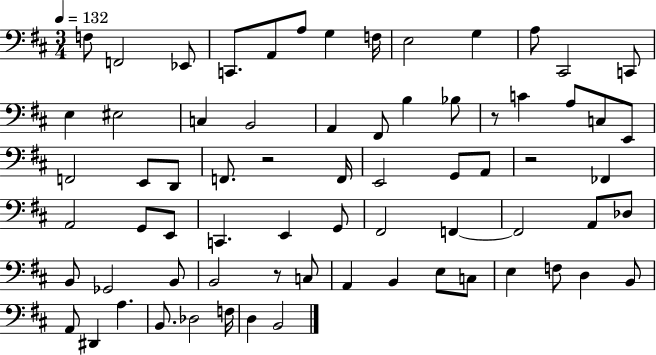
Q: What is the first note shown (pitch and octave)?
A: F3